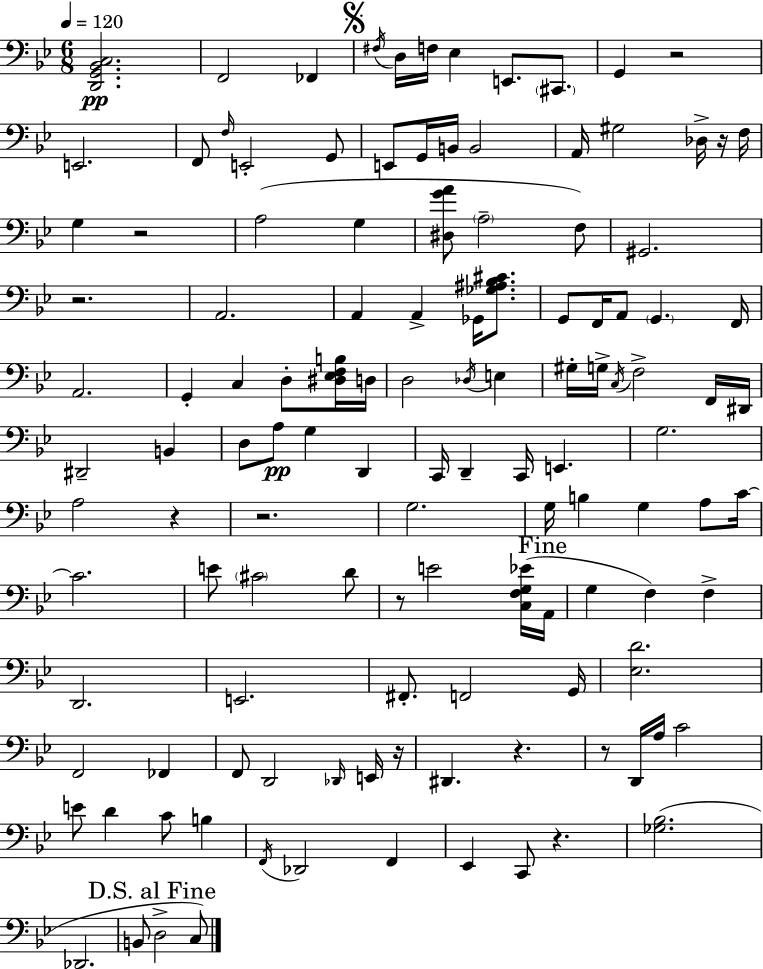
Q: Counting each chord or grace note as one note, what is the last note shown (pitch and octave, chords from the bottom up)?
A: C3